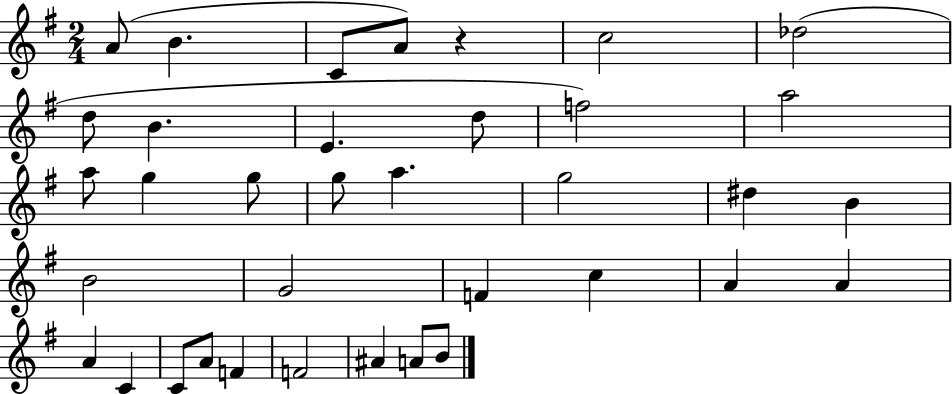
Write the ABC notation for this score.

X:1
T:
M:2/4
L:1/8
K:G
(A B3 | C A) z2 | c4 | (_d4 |
d B3 | E3 d | =f4) | a4 |
a g2 g | g a3 | g4 | ^d2 B2 |
B4 | G4 | =F2 c2 | A2 A2 |
A2 C2 | C A =F2 | =F4 | ^A2 =A B |]